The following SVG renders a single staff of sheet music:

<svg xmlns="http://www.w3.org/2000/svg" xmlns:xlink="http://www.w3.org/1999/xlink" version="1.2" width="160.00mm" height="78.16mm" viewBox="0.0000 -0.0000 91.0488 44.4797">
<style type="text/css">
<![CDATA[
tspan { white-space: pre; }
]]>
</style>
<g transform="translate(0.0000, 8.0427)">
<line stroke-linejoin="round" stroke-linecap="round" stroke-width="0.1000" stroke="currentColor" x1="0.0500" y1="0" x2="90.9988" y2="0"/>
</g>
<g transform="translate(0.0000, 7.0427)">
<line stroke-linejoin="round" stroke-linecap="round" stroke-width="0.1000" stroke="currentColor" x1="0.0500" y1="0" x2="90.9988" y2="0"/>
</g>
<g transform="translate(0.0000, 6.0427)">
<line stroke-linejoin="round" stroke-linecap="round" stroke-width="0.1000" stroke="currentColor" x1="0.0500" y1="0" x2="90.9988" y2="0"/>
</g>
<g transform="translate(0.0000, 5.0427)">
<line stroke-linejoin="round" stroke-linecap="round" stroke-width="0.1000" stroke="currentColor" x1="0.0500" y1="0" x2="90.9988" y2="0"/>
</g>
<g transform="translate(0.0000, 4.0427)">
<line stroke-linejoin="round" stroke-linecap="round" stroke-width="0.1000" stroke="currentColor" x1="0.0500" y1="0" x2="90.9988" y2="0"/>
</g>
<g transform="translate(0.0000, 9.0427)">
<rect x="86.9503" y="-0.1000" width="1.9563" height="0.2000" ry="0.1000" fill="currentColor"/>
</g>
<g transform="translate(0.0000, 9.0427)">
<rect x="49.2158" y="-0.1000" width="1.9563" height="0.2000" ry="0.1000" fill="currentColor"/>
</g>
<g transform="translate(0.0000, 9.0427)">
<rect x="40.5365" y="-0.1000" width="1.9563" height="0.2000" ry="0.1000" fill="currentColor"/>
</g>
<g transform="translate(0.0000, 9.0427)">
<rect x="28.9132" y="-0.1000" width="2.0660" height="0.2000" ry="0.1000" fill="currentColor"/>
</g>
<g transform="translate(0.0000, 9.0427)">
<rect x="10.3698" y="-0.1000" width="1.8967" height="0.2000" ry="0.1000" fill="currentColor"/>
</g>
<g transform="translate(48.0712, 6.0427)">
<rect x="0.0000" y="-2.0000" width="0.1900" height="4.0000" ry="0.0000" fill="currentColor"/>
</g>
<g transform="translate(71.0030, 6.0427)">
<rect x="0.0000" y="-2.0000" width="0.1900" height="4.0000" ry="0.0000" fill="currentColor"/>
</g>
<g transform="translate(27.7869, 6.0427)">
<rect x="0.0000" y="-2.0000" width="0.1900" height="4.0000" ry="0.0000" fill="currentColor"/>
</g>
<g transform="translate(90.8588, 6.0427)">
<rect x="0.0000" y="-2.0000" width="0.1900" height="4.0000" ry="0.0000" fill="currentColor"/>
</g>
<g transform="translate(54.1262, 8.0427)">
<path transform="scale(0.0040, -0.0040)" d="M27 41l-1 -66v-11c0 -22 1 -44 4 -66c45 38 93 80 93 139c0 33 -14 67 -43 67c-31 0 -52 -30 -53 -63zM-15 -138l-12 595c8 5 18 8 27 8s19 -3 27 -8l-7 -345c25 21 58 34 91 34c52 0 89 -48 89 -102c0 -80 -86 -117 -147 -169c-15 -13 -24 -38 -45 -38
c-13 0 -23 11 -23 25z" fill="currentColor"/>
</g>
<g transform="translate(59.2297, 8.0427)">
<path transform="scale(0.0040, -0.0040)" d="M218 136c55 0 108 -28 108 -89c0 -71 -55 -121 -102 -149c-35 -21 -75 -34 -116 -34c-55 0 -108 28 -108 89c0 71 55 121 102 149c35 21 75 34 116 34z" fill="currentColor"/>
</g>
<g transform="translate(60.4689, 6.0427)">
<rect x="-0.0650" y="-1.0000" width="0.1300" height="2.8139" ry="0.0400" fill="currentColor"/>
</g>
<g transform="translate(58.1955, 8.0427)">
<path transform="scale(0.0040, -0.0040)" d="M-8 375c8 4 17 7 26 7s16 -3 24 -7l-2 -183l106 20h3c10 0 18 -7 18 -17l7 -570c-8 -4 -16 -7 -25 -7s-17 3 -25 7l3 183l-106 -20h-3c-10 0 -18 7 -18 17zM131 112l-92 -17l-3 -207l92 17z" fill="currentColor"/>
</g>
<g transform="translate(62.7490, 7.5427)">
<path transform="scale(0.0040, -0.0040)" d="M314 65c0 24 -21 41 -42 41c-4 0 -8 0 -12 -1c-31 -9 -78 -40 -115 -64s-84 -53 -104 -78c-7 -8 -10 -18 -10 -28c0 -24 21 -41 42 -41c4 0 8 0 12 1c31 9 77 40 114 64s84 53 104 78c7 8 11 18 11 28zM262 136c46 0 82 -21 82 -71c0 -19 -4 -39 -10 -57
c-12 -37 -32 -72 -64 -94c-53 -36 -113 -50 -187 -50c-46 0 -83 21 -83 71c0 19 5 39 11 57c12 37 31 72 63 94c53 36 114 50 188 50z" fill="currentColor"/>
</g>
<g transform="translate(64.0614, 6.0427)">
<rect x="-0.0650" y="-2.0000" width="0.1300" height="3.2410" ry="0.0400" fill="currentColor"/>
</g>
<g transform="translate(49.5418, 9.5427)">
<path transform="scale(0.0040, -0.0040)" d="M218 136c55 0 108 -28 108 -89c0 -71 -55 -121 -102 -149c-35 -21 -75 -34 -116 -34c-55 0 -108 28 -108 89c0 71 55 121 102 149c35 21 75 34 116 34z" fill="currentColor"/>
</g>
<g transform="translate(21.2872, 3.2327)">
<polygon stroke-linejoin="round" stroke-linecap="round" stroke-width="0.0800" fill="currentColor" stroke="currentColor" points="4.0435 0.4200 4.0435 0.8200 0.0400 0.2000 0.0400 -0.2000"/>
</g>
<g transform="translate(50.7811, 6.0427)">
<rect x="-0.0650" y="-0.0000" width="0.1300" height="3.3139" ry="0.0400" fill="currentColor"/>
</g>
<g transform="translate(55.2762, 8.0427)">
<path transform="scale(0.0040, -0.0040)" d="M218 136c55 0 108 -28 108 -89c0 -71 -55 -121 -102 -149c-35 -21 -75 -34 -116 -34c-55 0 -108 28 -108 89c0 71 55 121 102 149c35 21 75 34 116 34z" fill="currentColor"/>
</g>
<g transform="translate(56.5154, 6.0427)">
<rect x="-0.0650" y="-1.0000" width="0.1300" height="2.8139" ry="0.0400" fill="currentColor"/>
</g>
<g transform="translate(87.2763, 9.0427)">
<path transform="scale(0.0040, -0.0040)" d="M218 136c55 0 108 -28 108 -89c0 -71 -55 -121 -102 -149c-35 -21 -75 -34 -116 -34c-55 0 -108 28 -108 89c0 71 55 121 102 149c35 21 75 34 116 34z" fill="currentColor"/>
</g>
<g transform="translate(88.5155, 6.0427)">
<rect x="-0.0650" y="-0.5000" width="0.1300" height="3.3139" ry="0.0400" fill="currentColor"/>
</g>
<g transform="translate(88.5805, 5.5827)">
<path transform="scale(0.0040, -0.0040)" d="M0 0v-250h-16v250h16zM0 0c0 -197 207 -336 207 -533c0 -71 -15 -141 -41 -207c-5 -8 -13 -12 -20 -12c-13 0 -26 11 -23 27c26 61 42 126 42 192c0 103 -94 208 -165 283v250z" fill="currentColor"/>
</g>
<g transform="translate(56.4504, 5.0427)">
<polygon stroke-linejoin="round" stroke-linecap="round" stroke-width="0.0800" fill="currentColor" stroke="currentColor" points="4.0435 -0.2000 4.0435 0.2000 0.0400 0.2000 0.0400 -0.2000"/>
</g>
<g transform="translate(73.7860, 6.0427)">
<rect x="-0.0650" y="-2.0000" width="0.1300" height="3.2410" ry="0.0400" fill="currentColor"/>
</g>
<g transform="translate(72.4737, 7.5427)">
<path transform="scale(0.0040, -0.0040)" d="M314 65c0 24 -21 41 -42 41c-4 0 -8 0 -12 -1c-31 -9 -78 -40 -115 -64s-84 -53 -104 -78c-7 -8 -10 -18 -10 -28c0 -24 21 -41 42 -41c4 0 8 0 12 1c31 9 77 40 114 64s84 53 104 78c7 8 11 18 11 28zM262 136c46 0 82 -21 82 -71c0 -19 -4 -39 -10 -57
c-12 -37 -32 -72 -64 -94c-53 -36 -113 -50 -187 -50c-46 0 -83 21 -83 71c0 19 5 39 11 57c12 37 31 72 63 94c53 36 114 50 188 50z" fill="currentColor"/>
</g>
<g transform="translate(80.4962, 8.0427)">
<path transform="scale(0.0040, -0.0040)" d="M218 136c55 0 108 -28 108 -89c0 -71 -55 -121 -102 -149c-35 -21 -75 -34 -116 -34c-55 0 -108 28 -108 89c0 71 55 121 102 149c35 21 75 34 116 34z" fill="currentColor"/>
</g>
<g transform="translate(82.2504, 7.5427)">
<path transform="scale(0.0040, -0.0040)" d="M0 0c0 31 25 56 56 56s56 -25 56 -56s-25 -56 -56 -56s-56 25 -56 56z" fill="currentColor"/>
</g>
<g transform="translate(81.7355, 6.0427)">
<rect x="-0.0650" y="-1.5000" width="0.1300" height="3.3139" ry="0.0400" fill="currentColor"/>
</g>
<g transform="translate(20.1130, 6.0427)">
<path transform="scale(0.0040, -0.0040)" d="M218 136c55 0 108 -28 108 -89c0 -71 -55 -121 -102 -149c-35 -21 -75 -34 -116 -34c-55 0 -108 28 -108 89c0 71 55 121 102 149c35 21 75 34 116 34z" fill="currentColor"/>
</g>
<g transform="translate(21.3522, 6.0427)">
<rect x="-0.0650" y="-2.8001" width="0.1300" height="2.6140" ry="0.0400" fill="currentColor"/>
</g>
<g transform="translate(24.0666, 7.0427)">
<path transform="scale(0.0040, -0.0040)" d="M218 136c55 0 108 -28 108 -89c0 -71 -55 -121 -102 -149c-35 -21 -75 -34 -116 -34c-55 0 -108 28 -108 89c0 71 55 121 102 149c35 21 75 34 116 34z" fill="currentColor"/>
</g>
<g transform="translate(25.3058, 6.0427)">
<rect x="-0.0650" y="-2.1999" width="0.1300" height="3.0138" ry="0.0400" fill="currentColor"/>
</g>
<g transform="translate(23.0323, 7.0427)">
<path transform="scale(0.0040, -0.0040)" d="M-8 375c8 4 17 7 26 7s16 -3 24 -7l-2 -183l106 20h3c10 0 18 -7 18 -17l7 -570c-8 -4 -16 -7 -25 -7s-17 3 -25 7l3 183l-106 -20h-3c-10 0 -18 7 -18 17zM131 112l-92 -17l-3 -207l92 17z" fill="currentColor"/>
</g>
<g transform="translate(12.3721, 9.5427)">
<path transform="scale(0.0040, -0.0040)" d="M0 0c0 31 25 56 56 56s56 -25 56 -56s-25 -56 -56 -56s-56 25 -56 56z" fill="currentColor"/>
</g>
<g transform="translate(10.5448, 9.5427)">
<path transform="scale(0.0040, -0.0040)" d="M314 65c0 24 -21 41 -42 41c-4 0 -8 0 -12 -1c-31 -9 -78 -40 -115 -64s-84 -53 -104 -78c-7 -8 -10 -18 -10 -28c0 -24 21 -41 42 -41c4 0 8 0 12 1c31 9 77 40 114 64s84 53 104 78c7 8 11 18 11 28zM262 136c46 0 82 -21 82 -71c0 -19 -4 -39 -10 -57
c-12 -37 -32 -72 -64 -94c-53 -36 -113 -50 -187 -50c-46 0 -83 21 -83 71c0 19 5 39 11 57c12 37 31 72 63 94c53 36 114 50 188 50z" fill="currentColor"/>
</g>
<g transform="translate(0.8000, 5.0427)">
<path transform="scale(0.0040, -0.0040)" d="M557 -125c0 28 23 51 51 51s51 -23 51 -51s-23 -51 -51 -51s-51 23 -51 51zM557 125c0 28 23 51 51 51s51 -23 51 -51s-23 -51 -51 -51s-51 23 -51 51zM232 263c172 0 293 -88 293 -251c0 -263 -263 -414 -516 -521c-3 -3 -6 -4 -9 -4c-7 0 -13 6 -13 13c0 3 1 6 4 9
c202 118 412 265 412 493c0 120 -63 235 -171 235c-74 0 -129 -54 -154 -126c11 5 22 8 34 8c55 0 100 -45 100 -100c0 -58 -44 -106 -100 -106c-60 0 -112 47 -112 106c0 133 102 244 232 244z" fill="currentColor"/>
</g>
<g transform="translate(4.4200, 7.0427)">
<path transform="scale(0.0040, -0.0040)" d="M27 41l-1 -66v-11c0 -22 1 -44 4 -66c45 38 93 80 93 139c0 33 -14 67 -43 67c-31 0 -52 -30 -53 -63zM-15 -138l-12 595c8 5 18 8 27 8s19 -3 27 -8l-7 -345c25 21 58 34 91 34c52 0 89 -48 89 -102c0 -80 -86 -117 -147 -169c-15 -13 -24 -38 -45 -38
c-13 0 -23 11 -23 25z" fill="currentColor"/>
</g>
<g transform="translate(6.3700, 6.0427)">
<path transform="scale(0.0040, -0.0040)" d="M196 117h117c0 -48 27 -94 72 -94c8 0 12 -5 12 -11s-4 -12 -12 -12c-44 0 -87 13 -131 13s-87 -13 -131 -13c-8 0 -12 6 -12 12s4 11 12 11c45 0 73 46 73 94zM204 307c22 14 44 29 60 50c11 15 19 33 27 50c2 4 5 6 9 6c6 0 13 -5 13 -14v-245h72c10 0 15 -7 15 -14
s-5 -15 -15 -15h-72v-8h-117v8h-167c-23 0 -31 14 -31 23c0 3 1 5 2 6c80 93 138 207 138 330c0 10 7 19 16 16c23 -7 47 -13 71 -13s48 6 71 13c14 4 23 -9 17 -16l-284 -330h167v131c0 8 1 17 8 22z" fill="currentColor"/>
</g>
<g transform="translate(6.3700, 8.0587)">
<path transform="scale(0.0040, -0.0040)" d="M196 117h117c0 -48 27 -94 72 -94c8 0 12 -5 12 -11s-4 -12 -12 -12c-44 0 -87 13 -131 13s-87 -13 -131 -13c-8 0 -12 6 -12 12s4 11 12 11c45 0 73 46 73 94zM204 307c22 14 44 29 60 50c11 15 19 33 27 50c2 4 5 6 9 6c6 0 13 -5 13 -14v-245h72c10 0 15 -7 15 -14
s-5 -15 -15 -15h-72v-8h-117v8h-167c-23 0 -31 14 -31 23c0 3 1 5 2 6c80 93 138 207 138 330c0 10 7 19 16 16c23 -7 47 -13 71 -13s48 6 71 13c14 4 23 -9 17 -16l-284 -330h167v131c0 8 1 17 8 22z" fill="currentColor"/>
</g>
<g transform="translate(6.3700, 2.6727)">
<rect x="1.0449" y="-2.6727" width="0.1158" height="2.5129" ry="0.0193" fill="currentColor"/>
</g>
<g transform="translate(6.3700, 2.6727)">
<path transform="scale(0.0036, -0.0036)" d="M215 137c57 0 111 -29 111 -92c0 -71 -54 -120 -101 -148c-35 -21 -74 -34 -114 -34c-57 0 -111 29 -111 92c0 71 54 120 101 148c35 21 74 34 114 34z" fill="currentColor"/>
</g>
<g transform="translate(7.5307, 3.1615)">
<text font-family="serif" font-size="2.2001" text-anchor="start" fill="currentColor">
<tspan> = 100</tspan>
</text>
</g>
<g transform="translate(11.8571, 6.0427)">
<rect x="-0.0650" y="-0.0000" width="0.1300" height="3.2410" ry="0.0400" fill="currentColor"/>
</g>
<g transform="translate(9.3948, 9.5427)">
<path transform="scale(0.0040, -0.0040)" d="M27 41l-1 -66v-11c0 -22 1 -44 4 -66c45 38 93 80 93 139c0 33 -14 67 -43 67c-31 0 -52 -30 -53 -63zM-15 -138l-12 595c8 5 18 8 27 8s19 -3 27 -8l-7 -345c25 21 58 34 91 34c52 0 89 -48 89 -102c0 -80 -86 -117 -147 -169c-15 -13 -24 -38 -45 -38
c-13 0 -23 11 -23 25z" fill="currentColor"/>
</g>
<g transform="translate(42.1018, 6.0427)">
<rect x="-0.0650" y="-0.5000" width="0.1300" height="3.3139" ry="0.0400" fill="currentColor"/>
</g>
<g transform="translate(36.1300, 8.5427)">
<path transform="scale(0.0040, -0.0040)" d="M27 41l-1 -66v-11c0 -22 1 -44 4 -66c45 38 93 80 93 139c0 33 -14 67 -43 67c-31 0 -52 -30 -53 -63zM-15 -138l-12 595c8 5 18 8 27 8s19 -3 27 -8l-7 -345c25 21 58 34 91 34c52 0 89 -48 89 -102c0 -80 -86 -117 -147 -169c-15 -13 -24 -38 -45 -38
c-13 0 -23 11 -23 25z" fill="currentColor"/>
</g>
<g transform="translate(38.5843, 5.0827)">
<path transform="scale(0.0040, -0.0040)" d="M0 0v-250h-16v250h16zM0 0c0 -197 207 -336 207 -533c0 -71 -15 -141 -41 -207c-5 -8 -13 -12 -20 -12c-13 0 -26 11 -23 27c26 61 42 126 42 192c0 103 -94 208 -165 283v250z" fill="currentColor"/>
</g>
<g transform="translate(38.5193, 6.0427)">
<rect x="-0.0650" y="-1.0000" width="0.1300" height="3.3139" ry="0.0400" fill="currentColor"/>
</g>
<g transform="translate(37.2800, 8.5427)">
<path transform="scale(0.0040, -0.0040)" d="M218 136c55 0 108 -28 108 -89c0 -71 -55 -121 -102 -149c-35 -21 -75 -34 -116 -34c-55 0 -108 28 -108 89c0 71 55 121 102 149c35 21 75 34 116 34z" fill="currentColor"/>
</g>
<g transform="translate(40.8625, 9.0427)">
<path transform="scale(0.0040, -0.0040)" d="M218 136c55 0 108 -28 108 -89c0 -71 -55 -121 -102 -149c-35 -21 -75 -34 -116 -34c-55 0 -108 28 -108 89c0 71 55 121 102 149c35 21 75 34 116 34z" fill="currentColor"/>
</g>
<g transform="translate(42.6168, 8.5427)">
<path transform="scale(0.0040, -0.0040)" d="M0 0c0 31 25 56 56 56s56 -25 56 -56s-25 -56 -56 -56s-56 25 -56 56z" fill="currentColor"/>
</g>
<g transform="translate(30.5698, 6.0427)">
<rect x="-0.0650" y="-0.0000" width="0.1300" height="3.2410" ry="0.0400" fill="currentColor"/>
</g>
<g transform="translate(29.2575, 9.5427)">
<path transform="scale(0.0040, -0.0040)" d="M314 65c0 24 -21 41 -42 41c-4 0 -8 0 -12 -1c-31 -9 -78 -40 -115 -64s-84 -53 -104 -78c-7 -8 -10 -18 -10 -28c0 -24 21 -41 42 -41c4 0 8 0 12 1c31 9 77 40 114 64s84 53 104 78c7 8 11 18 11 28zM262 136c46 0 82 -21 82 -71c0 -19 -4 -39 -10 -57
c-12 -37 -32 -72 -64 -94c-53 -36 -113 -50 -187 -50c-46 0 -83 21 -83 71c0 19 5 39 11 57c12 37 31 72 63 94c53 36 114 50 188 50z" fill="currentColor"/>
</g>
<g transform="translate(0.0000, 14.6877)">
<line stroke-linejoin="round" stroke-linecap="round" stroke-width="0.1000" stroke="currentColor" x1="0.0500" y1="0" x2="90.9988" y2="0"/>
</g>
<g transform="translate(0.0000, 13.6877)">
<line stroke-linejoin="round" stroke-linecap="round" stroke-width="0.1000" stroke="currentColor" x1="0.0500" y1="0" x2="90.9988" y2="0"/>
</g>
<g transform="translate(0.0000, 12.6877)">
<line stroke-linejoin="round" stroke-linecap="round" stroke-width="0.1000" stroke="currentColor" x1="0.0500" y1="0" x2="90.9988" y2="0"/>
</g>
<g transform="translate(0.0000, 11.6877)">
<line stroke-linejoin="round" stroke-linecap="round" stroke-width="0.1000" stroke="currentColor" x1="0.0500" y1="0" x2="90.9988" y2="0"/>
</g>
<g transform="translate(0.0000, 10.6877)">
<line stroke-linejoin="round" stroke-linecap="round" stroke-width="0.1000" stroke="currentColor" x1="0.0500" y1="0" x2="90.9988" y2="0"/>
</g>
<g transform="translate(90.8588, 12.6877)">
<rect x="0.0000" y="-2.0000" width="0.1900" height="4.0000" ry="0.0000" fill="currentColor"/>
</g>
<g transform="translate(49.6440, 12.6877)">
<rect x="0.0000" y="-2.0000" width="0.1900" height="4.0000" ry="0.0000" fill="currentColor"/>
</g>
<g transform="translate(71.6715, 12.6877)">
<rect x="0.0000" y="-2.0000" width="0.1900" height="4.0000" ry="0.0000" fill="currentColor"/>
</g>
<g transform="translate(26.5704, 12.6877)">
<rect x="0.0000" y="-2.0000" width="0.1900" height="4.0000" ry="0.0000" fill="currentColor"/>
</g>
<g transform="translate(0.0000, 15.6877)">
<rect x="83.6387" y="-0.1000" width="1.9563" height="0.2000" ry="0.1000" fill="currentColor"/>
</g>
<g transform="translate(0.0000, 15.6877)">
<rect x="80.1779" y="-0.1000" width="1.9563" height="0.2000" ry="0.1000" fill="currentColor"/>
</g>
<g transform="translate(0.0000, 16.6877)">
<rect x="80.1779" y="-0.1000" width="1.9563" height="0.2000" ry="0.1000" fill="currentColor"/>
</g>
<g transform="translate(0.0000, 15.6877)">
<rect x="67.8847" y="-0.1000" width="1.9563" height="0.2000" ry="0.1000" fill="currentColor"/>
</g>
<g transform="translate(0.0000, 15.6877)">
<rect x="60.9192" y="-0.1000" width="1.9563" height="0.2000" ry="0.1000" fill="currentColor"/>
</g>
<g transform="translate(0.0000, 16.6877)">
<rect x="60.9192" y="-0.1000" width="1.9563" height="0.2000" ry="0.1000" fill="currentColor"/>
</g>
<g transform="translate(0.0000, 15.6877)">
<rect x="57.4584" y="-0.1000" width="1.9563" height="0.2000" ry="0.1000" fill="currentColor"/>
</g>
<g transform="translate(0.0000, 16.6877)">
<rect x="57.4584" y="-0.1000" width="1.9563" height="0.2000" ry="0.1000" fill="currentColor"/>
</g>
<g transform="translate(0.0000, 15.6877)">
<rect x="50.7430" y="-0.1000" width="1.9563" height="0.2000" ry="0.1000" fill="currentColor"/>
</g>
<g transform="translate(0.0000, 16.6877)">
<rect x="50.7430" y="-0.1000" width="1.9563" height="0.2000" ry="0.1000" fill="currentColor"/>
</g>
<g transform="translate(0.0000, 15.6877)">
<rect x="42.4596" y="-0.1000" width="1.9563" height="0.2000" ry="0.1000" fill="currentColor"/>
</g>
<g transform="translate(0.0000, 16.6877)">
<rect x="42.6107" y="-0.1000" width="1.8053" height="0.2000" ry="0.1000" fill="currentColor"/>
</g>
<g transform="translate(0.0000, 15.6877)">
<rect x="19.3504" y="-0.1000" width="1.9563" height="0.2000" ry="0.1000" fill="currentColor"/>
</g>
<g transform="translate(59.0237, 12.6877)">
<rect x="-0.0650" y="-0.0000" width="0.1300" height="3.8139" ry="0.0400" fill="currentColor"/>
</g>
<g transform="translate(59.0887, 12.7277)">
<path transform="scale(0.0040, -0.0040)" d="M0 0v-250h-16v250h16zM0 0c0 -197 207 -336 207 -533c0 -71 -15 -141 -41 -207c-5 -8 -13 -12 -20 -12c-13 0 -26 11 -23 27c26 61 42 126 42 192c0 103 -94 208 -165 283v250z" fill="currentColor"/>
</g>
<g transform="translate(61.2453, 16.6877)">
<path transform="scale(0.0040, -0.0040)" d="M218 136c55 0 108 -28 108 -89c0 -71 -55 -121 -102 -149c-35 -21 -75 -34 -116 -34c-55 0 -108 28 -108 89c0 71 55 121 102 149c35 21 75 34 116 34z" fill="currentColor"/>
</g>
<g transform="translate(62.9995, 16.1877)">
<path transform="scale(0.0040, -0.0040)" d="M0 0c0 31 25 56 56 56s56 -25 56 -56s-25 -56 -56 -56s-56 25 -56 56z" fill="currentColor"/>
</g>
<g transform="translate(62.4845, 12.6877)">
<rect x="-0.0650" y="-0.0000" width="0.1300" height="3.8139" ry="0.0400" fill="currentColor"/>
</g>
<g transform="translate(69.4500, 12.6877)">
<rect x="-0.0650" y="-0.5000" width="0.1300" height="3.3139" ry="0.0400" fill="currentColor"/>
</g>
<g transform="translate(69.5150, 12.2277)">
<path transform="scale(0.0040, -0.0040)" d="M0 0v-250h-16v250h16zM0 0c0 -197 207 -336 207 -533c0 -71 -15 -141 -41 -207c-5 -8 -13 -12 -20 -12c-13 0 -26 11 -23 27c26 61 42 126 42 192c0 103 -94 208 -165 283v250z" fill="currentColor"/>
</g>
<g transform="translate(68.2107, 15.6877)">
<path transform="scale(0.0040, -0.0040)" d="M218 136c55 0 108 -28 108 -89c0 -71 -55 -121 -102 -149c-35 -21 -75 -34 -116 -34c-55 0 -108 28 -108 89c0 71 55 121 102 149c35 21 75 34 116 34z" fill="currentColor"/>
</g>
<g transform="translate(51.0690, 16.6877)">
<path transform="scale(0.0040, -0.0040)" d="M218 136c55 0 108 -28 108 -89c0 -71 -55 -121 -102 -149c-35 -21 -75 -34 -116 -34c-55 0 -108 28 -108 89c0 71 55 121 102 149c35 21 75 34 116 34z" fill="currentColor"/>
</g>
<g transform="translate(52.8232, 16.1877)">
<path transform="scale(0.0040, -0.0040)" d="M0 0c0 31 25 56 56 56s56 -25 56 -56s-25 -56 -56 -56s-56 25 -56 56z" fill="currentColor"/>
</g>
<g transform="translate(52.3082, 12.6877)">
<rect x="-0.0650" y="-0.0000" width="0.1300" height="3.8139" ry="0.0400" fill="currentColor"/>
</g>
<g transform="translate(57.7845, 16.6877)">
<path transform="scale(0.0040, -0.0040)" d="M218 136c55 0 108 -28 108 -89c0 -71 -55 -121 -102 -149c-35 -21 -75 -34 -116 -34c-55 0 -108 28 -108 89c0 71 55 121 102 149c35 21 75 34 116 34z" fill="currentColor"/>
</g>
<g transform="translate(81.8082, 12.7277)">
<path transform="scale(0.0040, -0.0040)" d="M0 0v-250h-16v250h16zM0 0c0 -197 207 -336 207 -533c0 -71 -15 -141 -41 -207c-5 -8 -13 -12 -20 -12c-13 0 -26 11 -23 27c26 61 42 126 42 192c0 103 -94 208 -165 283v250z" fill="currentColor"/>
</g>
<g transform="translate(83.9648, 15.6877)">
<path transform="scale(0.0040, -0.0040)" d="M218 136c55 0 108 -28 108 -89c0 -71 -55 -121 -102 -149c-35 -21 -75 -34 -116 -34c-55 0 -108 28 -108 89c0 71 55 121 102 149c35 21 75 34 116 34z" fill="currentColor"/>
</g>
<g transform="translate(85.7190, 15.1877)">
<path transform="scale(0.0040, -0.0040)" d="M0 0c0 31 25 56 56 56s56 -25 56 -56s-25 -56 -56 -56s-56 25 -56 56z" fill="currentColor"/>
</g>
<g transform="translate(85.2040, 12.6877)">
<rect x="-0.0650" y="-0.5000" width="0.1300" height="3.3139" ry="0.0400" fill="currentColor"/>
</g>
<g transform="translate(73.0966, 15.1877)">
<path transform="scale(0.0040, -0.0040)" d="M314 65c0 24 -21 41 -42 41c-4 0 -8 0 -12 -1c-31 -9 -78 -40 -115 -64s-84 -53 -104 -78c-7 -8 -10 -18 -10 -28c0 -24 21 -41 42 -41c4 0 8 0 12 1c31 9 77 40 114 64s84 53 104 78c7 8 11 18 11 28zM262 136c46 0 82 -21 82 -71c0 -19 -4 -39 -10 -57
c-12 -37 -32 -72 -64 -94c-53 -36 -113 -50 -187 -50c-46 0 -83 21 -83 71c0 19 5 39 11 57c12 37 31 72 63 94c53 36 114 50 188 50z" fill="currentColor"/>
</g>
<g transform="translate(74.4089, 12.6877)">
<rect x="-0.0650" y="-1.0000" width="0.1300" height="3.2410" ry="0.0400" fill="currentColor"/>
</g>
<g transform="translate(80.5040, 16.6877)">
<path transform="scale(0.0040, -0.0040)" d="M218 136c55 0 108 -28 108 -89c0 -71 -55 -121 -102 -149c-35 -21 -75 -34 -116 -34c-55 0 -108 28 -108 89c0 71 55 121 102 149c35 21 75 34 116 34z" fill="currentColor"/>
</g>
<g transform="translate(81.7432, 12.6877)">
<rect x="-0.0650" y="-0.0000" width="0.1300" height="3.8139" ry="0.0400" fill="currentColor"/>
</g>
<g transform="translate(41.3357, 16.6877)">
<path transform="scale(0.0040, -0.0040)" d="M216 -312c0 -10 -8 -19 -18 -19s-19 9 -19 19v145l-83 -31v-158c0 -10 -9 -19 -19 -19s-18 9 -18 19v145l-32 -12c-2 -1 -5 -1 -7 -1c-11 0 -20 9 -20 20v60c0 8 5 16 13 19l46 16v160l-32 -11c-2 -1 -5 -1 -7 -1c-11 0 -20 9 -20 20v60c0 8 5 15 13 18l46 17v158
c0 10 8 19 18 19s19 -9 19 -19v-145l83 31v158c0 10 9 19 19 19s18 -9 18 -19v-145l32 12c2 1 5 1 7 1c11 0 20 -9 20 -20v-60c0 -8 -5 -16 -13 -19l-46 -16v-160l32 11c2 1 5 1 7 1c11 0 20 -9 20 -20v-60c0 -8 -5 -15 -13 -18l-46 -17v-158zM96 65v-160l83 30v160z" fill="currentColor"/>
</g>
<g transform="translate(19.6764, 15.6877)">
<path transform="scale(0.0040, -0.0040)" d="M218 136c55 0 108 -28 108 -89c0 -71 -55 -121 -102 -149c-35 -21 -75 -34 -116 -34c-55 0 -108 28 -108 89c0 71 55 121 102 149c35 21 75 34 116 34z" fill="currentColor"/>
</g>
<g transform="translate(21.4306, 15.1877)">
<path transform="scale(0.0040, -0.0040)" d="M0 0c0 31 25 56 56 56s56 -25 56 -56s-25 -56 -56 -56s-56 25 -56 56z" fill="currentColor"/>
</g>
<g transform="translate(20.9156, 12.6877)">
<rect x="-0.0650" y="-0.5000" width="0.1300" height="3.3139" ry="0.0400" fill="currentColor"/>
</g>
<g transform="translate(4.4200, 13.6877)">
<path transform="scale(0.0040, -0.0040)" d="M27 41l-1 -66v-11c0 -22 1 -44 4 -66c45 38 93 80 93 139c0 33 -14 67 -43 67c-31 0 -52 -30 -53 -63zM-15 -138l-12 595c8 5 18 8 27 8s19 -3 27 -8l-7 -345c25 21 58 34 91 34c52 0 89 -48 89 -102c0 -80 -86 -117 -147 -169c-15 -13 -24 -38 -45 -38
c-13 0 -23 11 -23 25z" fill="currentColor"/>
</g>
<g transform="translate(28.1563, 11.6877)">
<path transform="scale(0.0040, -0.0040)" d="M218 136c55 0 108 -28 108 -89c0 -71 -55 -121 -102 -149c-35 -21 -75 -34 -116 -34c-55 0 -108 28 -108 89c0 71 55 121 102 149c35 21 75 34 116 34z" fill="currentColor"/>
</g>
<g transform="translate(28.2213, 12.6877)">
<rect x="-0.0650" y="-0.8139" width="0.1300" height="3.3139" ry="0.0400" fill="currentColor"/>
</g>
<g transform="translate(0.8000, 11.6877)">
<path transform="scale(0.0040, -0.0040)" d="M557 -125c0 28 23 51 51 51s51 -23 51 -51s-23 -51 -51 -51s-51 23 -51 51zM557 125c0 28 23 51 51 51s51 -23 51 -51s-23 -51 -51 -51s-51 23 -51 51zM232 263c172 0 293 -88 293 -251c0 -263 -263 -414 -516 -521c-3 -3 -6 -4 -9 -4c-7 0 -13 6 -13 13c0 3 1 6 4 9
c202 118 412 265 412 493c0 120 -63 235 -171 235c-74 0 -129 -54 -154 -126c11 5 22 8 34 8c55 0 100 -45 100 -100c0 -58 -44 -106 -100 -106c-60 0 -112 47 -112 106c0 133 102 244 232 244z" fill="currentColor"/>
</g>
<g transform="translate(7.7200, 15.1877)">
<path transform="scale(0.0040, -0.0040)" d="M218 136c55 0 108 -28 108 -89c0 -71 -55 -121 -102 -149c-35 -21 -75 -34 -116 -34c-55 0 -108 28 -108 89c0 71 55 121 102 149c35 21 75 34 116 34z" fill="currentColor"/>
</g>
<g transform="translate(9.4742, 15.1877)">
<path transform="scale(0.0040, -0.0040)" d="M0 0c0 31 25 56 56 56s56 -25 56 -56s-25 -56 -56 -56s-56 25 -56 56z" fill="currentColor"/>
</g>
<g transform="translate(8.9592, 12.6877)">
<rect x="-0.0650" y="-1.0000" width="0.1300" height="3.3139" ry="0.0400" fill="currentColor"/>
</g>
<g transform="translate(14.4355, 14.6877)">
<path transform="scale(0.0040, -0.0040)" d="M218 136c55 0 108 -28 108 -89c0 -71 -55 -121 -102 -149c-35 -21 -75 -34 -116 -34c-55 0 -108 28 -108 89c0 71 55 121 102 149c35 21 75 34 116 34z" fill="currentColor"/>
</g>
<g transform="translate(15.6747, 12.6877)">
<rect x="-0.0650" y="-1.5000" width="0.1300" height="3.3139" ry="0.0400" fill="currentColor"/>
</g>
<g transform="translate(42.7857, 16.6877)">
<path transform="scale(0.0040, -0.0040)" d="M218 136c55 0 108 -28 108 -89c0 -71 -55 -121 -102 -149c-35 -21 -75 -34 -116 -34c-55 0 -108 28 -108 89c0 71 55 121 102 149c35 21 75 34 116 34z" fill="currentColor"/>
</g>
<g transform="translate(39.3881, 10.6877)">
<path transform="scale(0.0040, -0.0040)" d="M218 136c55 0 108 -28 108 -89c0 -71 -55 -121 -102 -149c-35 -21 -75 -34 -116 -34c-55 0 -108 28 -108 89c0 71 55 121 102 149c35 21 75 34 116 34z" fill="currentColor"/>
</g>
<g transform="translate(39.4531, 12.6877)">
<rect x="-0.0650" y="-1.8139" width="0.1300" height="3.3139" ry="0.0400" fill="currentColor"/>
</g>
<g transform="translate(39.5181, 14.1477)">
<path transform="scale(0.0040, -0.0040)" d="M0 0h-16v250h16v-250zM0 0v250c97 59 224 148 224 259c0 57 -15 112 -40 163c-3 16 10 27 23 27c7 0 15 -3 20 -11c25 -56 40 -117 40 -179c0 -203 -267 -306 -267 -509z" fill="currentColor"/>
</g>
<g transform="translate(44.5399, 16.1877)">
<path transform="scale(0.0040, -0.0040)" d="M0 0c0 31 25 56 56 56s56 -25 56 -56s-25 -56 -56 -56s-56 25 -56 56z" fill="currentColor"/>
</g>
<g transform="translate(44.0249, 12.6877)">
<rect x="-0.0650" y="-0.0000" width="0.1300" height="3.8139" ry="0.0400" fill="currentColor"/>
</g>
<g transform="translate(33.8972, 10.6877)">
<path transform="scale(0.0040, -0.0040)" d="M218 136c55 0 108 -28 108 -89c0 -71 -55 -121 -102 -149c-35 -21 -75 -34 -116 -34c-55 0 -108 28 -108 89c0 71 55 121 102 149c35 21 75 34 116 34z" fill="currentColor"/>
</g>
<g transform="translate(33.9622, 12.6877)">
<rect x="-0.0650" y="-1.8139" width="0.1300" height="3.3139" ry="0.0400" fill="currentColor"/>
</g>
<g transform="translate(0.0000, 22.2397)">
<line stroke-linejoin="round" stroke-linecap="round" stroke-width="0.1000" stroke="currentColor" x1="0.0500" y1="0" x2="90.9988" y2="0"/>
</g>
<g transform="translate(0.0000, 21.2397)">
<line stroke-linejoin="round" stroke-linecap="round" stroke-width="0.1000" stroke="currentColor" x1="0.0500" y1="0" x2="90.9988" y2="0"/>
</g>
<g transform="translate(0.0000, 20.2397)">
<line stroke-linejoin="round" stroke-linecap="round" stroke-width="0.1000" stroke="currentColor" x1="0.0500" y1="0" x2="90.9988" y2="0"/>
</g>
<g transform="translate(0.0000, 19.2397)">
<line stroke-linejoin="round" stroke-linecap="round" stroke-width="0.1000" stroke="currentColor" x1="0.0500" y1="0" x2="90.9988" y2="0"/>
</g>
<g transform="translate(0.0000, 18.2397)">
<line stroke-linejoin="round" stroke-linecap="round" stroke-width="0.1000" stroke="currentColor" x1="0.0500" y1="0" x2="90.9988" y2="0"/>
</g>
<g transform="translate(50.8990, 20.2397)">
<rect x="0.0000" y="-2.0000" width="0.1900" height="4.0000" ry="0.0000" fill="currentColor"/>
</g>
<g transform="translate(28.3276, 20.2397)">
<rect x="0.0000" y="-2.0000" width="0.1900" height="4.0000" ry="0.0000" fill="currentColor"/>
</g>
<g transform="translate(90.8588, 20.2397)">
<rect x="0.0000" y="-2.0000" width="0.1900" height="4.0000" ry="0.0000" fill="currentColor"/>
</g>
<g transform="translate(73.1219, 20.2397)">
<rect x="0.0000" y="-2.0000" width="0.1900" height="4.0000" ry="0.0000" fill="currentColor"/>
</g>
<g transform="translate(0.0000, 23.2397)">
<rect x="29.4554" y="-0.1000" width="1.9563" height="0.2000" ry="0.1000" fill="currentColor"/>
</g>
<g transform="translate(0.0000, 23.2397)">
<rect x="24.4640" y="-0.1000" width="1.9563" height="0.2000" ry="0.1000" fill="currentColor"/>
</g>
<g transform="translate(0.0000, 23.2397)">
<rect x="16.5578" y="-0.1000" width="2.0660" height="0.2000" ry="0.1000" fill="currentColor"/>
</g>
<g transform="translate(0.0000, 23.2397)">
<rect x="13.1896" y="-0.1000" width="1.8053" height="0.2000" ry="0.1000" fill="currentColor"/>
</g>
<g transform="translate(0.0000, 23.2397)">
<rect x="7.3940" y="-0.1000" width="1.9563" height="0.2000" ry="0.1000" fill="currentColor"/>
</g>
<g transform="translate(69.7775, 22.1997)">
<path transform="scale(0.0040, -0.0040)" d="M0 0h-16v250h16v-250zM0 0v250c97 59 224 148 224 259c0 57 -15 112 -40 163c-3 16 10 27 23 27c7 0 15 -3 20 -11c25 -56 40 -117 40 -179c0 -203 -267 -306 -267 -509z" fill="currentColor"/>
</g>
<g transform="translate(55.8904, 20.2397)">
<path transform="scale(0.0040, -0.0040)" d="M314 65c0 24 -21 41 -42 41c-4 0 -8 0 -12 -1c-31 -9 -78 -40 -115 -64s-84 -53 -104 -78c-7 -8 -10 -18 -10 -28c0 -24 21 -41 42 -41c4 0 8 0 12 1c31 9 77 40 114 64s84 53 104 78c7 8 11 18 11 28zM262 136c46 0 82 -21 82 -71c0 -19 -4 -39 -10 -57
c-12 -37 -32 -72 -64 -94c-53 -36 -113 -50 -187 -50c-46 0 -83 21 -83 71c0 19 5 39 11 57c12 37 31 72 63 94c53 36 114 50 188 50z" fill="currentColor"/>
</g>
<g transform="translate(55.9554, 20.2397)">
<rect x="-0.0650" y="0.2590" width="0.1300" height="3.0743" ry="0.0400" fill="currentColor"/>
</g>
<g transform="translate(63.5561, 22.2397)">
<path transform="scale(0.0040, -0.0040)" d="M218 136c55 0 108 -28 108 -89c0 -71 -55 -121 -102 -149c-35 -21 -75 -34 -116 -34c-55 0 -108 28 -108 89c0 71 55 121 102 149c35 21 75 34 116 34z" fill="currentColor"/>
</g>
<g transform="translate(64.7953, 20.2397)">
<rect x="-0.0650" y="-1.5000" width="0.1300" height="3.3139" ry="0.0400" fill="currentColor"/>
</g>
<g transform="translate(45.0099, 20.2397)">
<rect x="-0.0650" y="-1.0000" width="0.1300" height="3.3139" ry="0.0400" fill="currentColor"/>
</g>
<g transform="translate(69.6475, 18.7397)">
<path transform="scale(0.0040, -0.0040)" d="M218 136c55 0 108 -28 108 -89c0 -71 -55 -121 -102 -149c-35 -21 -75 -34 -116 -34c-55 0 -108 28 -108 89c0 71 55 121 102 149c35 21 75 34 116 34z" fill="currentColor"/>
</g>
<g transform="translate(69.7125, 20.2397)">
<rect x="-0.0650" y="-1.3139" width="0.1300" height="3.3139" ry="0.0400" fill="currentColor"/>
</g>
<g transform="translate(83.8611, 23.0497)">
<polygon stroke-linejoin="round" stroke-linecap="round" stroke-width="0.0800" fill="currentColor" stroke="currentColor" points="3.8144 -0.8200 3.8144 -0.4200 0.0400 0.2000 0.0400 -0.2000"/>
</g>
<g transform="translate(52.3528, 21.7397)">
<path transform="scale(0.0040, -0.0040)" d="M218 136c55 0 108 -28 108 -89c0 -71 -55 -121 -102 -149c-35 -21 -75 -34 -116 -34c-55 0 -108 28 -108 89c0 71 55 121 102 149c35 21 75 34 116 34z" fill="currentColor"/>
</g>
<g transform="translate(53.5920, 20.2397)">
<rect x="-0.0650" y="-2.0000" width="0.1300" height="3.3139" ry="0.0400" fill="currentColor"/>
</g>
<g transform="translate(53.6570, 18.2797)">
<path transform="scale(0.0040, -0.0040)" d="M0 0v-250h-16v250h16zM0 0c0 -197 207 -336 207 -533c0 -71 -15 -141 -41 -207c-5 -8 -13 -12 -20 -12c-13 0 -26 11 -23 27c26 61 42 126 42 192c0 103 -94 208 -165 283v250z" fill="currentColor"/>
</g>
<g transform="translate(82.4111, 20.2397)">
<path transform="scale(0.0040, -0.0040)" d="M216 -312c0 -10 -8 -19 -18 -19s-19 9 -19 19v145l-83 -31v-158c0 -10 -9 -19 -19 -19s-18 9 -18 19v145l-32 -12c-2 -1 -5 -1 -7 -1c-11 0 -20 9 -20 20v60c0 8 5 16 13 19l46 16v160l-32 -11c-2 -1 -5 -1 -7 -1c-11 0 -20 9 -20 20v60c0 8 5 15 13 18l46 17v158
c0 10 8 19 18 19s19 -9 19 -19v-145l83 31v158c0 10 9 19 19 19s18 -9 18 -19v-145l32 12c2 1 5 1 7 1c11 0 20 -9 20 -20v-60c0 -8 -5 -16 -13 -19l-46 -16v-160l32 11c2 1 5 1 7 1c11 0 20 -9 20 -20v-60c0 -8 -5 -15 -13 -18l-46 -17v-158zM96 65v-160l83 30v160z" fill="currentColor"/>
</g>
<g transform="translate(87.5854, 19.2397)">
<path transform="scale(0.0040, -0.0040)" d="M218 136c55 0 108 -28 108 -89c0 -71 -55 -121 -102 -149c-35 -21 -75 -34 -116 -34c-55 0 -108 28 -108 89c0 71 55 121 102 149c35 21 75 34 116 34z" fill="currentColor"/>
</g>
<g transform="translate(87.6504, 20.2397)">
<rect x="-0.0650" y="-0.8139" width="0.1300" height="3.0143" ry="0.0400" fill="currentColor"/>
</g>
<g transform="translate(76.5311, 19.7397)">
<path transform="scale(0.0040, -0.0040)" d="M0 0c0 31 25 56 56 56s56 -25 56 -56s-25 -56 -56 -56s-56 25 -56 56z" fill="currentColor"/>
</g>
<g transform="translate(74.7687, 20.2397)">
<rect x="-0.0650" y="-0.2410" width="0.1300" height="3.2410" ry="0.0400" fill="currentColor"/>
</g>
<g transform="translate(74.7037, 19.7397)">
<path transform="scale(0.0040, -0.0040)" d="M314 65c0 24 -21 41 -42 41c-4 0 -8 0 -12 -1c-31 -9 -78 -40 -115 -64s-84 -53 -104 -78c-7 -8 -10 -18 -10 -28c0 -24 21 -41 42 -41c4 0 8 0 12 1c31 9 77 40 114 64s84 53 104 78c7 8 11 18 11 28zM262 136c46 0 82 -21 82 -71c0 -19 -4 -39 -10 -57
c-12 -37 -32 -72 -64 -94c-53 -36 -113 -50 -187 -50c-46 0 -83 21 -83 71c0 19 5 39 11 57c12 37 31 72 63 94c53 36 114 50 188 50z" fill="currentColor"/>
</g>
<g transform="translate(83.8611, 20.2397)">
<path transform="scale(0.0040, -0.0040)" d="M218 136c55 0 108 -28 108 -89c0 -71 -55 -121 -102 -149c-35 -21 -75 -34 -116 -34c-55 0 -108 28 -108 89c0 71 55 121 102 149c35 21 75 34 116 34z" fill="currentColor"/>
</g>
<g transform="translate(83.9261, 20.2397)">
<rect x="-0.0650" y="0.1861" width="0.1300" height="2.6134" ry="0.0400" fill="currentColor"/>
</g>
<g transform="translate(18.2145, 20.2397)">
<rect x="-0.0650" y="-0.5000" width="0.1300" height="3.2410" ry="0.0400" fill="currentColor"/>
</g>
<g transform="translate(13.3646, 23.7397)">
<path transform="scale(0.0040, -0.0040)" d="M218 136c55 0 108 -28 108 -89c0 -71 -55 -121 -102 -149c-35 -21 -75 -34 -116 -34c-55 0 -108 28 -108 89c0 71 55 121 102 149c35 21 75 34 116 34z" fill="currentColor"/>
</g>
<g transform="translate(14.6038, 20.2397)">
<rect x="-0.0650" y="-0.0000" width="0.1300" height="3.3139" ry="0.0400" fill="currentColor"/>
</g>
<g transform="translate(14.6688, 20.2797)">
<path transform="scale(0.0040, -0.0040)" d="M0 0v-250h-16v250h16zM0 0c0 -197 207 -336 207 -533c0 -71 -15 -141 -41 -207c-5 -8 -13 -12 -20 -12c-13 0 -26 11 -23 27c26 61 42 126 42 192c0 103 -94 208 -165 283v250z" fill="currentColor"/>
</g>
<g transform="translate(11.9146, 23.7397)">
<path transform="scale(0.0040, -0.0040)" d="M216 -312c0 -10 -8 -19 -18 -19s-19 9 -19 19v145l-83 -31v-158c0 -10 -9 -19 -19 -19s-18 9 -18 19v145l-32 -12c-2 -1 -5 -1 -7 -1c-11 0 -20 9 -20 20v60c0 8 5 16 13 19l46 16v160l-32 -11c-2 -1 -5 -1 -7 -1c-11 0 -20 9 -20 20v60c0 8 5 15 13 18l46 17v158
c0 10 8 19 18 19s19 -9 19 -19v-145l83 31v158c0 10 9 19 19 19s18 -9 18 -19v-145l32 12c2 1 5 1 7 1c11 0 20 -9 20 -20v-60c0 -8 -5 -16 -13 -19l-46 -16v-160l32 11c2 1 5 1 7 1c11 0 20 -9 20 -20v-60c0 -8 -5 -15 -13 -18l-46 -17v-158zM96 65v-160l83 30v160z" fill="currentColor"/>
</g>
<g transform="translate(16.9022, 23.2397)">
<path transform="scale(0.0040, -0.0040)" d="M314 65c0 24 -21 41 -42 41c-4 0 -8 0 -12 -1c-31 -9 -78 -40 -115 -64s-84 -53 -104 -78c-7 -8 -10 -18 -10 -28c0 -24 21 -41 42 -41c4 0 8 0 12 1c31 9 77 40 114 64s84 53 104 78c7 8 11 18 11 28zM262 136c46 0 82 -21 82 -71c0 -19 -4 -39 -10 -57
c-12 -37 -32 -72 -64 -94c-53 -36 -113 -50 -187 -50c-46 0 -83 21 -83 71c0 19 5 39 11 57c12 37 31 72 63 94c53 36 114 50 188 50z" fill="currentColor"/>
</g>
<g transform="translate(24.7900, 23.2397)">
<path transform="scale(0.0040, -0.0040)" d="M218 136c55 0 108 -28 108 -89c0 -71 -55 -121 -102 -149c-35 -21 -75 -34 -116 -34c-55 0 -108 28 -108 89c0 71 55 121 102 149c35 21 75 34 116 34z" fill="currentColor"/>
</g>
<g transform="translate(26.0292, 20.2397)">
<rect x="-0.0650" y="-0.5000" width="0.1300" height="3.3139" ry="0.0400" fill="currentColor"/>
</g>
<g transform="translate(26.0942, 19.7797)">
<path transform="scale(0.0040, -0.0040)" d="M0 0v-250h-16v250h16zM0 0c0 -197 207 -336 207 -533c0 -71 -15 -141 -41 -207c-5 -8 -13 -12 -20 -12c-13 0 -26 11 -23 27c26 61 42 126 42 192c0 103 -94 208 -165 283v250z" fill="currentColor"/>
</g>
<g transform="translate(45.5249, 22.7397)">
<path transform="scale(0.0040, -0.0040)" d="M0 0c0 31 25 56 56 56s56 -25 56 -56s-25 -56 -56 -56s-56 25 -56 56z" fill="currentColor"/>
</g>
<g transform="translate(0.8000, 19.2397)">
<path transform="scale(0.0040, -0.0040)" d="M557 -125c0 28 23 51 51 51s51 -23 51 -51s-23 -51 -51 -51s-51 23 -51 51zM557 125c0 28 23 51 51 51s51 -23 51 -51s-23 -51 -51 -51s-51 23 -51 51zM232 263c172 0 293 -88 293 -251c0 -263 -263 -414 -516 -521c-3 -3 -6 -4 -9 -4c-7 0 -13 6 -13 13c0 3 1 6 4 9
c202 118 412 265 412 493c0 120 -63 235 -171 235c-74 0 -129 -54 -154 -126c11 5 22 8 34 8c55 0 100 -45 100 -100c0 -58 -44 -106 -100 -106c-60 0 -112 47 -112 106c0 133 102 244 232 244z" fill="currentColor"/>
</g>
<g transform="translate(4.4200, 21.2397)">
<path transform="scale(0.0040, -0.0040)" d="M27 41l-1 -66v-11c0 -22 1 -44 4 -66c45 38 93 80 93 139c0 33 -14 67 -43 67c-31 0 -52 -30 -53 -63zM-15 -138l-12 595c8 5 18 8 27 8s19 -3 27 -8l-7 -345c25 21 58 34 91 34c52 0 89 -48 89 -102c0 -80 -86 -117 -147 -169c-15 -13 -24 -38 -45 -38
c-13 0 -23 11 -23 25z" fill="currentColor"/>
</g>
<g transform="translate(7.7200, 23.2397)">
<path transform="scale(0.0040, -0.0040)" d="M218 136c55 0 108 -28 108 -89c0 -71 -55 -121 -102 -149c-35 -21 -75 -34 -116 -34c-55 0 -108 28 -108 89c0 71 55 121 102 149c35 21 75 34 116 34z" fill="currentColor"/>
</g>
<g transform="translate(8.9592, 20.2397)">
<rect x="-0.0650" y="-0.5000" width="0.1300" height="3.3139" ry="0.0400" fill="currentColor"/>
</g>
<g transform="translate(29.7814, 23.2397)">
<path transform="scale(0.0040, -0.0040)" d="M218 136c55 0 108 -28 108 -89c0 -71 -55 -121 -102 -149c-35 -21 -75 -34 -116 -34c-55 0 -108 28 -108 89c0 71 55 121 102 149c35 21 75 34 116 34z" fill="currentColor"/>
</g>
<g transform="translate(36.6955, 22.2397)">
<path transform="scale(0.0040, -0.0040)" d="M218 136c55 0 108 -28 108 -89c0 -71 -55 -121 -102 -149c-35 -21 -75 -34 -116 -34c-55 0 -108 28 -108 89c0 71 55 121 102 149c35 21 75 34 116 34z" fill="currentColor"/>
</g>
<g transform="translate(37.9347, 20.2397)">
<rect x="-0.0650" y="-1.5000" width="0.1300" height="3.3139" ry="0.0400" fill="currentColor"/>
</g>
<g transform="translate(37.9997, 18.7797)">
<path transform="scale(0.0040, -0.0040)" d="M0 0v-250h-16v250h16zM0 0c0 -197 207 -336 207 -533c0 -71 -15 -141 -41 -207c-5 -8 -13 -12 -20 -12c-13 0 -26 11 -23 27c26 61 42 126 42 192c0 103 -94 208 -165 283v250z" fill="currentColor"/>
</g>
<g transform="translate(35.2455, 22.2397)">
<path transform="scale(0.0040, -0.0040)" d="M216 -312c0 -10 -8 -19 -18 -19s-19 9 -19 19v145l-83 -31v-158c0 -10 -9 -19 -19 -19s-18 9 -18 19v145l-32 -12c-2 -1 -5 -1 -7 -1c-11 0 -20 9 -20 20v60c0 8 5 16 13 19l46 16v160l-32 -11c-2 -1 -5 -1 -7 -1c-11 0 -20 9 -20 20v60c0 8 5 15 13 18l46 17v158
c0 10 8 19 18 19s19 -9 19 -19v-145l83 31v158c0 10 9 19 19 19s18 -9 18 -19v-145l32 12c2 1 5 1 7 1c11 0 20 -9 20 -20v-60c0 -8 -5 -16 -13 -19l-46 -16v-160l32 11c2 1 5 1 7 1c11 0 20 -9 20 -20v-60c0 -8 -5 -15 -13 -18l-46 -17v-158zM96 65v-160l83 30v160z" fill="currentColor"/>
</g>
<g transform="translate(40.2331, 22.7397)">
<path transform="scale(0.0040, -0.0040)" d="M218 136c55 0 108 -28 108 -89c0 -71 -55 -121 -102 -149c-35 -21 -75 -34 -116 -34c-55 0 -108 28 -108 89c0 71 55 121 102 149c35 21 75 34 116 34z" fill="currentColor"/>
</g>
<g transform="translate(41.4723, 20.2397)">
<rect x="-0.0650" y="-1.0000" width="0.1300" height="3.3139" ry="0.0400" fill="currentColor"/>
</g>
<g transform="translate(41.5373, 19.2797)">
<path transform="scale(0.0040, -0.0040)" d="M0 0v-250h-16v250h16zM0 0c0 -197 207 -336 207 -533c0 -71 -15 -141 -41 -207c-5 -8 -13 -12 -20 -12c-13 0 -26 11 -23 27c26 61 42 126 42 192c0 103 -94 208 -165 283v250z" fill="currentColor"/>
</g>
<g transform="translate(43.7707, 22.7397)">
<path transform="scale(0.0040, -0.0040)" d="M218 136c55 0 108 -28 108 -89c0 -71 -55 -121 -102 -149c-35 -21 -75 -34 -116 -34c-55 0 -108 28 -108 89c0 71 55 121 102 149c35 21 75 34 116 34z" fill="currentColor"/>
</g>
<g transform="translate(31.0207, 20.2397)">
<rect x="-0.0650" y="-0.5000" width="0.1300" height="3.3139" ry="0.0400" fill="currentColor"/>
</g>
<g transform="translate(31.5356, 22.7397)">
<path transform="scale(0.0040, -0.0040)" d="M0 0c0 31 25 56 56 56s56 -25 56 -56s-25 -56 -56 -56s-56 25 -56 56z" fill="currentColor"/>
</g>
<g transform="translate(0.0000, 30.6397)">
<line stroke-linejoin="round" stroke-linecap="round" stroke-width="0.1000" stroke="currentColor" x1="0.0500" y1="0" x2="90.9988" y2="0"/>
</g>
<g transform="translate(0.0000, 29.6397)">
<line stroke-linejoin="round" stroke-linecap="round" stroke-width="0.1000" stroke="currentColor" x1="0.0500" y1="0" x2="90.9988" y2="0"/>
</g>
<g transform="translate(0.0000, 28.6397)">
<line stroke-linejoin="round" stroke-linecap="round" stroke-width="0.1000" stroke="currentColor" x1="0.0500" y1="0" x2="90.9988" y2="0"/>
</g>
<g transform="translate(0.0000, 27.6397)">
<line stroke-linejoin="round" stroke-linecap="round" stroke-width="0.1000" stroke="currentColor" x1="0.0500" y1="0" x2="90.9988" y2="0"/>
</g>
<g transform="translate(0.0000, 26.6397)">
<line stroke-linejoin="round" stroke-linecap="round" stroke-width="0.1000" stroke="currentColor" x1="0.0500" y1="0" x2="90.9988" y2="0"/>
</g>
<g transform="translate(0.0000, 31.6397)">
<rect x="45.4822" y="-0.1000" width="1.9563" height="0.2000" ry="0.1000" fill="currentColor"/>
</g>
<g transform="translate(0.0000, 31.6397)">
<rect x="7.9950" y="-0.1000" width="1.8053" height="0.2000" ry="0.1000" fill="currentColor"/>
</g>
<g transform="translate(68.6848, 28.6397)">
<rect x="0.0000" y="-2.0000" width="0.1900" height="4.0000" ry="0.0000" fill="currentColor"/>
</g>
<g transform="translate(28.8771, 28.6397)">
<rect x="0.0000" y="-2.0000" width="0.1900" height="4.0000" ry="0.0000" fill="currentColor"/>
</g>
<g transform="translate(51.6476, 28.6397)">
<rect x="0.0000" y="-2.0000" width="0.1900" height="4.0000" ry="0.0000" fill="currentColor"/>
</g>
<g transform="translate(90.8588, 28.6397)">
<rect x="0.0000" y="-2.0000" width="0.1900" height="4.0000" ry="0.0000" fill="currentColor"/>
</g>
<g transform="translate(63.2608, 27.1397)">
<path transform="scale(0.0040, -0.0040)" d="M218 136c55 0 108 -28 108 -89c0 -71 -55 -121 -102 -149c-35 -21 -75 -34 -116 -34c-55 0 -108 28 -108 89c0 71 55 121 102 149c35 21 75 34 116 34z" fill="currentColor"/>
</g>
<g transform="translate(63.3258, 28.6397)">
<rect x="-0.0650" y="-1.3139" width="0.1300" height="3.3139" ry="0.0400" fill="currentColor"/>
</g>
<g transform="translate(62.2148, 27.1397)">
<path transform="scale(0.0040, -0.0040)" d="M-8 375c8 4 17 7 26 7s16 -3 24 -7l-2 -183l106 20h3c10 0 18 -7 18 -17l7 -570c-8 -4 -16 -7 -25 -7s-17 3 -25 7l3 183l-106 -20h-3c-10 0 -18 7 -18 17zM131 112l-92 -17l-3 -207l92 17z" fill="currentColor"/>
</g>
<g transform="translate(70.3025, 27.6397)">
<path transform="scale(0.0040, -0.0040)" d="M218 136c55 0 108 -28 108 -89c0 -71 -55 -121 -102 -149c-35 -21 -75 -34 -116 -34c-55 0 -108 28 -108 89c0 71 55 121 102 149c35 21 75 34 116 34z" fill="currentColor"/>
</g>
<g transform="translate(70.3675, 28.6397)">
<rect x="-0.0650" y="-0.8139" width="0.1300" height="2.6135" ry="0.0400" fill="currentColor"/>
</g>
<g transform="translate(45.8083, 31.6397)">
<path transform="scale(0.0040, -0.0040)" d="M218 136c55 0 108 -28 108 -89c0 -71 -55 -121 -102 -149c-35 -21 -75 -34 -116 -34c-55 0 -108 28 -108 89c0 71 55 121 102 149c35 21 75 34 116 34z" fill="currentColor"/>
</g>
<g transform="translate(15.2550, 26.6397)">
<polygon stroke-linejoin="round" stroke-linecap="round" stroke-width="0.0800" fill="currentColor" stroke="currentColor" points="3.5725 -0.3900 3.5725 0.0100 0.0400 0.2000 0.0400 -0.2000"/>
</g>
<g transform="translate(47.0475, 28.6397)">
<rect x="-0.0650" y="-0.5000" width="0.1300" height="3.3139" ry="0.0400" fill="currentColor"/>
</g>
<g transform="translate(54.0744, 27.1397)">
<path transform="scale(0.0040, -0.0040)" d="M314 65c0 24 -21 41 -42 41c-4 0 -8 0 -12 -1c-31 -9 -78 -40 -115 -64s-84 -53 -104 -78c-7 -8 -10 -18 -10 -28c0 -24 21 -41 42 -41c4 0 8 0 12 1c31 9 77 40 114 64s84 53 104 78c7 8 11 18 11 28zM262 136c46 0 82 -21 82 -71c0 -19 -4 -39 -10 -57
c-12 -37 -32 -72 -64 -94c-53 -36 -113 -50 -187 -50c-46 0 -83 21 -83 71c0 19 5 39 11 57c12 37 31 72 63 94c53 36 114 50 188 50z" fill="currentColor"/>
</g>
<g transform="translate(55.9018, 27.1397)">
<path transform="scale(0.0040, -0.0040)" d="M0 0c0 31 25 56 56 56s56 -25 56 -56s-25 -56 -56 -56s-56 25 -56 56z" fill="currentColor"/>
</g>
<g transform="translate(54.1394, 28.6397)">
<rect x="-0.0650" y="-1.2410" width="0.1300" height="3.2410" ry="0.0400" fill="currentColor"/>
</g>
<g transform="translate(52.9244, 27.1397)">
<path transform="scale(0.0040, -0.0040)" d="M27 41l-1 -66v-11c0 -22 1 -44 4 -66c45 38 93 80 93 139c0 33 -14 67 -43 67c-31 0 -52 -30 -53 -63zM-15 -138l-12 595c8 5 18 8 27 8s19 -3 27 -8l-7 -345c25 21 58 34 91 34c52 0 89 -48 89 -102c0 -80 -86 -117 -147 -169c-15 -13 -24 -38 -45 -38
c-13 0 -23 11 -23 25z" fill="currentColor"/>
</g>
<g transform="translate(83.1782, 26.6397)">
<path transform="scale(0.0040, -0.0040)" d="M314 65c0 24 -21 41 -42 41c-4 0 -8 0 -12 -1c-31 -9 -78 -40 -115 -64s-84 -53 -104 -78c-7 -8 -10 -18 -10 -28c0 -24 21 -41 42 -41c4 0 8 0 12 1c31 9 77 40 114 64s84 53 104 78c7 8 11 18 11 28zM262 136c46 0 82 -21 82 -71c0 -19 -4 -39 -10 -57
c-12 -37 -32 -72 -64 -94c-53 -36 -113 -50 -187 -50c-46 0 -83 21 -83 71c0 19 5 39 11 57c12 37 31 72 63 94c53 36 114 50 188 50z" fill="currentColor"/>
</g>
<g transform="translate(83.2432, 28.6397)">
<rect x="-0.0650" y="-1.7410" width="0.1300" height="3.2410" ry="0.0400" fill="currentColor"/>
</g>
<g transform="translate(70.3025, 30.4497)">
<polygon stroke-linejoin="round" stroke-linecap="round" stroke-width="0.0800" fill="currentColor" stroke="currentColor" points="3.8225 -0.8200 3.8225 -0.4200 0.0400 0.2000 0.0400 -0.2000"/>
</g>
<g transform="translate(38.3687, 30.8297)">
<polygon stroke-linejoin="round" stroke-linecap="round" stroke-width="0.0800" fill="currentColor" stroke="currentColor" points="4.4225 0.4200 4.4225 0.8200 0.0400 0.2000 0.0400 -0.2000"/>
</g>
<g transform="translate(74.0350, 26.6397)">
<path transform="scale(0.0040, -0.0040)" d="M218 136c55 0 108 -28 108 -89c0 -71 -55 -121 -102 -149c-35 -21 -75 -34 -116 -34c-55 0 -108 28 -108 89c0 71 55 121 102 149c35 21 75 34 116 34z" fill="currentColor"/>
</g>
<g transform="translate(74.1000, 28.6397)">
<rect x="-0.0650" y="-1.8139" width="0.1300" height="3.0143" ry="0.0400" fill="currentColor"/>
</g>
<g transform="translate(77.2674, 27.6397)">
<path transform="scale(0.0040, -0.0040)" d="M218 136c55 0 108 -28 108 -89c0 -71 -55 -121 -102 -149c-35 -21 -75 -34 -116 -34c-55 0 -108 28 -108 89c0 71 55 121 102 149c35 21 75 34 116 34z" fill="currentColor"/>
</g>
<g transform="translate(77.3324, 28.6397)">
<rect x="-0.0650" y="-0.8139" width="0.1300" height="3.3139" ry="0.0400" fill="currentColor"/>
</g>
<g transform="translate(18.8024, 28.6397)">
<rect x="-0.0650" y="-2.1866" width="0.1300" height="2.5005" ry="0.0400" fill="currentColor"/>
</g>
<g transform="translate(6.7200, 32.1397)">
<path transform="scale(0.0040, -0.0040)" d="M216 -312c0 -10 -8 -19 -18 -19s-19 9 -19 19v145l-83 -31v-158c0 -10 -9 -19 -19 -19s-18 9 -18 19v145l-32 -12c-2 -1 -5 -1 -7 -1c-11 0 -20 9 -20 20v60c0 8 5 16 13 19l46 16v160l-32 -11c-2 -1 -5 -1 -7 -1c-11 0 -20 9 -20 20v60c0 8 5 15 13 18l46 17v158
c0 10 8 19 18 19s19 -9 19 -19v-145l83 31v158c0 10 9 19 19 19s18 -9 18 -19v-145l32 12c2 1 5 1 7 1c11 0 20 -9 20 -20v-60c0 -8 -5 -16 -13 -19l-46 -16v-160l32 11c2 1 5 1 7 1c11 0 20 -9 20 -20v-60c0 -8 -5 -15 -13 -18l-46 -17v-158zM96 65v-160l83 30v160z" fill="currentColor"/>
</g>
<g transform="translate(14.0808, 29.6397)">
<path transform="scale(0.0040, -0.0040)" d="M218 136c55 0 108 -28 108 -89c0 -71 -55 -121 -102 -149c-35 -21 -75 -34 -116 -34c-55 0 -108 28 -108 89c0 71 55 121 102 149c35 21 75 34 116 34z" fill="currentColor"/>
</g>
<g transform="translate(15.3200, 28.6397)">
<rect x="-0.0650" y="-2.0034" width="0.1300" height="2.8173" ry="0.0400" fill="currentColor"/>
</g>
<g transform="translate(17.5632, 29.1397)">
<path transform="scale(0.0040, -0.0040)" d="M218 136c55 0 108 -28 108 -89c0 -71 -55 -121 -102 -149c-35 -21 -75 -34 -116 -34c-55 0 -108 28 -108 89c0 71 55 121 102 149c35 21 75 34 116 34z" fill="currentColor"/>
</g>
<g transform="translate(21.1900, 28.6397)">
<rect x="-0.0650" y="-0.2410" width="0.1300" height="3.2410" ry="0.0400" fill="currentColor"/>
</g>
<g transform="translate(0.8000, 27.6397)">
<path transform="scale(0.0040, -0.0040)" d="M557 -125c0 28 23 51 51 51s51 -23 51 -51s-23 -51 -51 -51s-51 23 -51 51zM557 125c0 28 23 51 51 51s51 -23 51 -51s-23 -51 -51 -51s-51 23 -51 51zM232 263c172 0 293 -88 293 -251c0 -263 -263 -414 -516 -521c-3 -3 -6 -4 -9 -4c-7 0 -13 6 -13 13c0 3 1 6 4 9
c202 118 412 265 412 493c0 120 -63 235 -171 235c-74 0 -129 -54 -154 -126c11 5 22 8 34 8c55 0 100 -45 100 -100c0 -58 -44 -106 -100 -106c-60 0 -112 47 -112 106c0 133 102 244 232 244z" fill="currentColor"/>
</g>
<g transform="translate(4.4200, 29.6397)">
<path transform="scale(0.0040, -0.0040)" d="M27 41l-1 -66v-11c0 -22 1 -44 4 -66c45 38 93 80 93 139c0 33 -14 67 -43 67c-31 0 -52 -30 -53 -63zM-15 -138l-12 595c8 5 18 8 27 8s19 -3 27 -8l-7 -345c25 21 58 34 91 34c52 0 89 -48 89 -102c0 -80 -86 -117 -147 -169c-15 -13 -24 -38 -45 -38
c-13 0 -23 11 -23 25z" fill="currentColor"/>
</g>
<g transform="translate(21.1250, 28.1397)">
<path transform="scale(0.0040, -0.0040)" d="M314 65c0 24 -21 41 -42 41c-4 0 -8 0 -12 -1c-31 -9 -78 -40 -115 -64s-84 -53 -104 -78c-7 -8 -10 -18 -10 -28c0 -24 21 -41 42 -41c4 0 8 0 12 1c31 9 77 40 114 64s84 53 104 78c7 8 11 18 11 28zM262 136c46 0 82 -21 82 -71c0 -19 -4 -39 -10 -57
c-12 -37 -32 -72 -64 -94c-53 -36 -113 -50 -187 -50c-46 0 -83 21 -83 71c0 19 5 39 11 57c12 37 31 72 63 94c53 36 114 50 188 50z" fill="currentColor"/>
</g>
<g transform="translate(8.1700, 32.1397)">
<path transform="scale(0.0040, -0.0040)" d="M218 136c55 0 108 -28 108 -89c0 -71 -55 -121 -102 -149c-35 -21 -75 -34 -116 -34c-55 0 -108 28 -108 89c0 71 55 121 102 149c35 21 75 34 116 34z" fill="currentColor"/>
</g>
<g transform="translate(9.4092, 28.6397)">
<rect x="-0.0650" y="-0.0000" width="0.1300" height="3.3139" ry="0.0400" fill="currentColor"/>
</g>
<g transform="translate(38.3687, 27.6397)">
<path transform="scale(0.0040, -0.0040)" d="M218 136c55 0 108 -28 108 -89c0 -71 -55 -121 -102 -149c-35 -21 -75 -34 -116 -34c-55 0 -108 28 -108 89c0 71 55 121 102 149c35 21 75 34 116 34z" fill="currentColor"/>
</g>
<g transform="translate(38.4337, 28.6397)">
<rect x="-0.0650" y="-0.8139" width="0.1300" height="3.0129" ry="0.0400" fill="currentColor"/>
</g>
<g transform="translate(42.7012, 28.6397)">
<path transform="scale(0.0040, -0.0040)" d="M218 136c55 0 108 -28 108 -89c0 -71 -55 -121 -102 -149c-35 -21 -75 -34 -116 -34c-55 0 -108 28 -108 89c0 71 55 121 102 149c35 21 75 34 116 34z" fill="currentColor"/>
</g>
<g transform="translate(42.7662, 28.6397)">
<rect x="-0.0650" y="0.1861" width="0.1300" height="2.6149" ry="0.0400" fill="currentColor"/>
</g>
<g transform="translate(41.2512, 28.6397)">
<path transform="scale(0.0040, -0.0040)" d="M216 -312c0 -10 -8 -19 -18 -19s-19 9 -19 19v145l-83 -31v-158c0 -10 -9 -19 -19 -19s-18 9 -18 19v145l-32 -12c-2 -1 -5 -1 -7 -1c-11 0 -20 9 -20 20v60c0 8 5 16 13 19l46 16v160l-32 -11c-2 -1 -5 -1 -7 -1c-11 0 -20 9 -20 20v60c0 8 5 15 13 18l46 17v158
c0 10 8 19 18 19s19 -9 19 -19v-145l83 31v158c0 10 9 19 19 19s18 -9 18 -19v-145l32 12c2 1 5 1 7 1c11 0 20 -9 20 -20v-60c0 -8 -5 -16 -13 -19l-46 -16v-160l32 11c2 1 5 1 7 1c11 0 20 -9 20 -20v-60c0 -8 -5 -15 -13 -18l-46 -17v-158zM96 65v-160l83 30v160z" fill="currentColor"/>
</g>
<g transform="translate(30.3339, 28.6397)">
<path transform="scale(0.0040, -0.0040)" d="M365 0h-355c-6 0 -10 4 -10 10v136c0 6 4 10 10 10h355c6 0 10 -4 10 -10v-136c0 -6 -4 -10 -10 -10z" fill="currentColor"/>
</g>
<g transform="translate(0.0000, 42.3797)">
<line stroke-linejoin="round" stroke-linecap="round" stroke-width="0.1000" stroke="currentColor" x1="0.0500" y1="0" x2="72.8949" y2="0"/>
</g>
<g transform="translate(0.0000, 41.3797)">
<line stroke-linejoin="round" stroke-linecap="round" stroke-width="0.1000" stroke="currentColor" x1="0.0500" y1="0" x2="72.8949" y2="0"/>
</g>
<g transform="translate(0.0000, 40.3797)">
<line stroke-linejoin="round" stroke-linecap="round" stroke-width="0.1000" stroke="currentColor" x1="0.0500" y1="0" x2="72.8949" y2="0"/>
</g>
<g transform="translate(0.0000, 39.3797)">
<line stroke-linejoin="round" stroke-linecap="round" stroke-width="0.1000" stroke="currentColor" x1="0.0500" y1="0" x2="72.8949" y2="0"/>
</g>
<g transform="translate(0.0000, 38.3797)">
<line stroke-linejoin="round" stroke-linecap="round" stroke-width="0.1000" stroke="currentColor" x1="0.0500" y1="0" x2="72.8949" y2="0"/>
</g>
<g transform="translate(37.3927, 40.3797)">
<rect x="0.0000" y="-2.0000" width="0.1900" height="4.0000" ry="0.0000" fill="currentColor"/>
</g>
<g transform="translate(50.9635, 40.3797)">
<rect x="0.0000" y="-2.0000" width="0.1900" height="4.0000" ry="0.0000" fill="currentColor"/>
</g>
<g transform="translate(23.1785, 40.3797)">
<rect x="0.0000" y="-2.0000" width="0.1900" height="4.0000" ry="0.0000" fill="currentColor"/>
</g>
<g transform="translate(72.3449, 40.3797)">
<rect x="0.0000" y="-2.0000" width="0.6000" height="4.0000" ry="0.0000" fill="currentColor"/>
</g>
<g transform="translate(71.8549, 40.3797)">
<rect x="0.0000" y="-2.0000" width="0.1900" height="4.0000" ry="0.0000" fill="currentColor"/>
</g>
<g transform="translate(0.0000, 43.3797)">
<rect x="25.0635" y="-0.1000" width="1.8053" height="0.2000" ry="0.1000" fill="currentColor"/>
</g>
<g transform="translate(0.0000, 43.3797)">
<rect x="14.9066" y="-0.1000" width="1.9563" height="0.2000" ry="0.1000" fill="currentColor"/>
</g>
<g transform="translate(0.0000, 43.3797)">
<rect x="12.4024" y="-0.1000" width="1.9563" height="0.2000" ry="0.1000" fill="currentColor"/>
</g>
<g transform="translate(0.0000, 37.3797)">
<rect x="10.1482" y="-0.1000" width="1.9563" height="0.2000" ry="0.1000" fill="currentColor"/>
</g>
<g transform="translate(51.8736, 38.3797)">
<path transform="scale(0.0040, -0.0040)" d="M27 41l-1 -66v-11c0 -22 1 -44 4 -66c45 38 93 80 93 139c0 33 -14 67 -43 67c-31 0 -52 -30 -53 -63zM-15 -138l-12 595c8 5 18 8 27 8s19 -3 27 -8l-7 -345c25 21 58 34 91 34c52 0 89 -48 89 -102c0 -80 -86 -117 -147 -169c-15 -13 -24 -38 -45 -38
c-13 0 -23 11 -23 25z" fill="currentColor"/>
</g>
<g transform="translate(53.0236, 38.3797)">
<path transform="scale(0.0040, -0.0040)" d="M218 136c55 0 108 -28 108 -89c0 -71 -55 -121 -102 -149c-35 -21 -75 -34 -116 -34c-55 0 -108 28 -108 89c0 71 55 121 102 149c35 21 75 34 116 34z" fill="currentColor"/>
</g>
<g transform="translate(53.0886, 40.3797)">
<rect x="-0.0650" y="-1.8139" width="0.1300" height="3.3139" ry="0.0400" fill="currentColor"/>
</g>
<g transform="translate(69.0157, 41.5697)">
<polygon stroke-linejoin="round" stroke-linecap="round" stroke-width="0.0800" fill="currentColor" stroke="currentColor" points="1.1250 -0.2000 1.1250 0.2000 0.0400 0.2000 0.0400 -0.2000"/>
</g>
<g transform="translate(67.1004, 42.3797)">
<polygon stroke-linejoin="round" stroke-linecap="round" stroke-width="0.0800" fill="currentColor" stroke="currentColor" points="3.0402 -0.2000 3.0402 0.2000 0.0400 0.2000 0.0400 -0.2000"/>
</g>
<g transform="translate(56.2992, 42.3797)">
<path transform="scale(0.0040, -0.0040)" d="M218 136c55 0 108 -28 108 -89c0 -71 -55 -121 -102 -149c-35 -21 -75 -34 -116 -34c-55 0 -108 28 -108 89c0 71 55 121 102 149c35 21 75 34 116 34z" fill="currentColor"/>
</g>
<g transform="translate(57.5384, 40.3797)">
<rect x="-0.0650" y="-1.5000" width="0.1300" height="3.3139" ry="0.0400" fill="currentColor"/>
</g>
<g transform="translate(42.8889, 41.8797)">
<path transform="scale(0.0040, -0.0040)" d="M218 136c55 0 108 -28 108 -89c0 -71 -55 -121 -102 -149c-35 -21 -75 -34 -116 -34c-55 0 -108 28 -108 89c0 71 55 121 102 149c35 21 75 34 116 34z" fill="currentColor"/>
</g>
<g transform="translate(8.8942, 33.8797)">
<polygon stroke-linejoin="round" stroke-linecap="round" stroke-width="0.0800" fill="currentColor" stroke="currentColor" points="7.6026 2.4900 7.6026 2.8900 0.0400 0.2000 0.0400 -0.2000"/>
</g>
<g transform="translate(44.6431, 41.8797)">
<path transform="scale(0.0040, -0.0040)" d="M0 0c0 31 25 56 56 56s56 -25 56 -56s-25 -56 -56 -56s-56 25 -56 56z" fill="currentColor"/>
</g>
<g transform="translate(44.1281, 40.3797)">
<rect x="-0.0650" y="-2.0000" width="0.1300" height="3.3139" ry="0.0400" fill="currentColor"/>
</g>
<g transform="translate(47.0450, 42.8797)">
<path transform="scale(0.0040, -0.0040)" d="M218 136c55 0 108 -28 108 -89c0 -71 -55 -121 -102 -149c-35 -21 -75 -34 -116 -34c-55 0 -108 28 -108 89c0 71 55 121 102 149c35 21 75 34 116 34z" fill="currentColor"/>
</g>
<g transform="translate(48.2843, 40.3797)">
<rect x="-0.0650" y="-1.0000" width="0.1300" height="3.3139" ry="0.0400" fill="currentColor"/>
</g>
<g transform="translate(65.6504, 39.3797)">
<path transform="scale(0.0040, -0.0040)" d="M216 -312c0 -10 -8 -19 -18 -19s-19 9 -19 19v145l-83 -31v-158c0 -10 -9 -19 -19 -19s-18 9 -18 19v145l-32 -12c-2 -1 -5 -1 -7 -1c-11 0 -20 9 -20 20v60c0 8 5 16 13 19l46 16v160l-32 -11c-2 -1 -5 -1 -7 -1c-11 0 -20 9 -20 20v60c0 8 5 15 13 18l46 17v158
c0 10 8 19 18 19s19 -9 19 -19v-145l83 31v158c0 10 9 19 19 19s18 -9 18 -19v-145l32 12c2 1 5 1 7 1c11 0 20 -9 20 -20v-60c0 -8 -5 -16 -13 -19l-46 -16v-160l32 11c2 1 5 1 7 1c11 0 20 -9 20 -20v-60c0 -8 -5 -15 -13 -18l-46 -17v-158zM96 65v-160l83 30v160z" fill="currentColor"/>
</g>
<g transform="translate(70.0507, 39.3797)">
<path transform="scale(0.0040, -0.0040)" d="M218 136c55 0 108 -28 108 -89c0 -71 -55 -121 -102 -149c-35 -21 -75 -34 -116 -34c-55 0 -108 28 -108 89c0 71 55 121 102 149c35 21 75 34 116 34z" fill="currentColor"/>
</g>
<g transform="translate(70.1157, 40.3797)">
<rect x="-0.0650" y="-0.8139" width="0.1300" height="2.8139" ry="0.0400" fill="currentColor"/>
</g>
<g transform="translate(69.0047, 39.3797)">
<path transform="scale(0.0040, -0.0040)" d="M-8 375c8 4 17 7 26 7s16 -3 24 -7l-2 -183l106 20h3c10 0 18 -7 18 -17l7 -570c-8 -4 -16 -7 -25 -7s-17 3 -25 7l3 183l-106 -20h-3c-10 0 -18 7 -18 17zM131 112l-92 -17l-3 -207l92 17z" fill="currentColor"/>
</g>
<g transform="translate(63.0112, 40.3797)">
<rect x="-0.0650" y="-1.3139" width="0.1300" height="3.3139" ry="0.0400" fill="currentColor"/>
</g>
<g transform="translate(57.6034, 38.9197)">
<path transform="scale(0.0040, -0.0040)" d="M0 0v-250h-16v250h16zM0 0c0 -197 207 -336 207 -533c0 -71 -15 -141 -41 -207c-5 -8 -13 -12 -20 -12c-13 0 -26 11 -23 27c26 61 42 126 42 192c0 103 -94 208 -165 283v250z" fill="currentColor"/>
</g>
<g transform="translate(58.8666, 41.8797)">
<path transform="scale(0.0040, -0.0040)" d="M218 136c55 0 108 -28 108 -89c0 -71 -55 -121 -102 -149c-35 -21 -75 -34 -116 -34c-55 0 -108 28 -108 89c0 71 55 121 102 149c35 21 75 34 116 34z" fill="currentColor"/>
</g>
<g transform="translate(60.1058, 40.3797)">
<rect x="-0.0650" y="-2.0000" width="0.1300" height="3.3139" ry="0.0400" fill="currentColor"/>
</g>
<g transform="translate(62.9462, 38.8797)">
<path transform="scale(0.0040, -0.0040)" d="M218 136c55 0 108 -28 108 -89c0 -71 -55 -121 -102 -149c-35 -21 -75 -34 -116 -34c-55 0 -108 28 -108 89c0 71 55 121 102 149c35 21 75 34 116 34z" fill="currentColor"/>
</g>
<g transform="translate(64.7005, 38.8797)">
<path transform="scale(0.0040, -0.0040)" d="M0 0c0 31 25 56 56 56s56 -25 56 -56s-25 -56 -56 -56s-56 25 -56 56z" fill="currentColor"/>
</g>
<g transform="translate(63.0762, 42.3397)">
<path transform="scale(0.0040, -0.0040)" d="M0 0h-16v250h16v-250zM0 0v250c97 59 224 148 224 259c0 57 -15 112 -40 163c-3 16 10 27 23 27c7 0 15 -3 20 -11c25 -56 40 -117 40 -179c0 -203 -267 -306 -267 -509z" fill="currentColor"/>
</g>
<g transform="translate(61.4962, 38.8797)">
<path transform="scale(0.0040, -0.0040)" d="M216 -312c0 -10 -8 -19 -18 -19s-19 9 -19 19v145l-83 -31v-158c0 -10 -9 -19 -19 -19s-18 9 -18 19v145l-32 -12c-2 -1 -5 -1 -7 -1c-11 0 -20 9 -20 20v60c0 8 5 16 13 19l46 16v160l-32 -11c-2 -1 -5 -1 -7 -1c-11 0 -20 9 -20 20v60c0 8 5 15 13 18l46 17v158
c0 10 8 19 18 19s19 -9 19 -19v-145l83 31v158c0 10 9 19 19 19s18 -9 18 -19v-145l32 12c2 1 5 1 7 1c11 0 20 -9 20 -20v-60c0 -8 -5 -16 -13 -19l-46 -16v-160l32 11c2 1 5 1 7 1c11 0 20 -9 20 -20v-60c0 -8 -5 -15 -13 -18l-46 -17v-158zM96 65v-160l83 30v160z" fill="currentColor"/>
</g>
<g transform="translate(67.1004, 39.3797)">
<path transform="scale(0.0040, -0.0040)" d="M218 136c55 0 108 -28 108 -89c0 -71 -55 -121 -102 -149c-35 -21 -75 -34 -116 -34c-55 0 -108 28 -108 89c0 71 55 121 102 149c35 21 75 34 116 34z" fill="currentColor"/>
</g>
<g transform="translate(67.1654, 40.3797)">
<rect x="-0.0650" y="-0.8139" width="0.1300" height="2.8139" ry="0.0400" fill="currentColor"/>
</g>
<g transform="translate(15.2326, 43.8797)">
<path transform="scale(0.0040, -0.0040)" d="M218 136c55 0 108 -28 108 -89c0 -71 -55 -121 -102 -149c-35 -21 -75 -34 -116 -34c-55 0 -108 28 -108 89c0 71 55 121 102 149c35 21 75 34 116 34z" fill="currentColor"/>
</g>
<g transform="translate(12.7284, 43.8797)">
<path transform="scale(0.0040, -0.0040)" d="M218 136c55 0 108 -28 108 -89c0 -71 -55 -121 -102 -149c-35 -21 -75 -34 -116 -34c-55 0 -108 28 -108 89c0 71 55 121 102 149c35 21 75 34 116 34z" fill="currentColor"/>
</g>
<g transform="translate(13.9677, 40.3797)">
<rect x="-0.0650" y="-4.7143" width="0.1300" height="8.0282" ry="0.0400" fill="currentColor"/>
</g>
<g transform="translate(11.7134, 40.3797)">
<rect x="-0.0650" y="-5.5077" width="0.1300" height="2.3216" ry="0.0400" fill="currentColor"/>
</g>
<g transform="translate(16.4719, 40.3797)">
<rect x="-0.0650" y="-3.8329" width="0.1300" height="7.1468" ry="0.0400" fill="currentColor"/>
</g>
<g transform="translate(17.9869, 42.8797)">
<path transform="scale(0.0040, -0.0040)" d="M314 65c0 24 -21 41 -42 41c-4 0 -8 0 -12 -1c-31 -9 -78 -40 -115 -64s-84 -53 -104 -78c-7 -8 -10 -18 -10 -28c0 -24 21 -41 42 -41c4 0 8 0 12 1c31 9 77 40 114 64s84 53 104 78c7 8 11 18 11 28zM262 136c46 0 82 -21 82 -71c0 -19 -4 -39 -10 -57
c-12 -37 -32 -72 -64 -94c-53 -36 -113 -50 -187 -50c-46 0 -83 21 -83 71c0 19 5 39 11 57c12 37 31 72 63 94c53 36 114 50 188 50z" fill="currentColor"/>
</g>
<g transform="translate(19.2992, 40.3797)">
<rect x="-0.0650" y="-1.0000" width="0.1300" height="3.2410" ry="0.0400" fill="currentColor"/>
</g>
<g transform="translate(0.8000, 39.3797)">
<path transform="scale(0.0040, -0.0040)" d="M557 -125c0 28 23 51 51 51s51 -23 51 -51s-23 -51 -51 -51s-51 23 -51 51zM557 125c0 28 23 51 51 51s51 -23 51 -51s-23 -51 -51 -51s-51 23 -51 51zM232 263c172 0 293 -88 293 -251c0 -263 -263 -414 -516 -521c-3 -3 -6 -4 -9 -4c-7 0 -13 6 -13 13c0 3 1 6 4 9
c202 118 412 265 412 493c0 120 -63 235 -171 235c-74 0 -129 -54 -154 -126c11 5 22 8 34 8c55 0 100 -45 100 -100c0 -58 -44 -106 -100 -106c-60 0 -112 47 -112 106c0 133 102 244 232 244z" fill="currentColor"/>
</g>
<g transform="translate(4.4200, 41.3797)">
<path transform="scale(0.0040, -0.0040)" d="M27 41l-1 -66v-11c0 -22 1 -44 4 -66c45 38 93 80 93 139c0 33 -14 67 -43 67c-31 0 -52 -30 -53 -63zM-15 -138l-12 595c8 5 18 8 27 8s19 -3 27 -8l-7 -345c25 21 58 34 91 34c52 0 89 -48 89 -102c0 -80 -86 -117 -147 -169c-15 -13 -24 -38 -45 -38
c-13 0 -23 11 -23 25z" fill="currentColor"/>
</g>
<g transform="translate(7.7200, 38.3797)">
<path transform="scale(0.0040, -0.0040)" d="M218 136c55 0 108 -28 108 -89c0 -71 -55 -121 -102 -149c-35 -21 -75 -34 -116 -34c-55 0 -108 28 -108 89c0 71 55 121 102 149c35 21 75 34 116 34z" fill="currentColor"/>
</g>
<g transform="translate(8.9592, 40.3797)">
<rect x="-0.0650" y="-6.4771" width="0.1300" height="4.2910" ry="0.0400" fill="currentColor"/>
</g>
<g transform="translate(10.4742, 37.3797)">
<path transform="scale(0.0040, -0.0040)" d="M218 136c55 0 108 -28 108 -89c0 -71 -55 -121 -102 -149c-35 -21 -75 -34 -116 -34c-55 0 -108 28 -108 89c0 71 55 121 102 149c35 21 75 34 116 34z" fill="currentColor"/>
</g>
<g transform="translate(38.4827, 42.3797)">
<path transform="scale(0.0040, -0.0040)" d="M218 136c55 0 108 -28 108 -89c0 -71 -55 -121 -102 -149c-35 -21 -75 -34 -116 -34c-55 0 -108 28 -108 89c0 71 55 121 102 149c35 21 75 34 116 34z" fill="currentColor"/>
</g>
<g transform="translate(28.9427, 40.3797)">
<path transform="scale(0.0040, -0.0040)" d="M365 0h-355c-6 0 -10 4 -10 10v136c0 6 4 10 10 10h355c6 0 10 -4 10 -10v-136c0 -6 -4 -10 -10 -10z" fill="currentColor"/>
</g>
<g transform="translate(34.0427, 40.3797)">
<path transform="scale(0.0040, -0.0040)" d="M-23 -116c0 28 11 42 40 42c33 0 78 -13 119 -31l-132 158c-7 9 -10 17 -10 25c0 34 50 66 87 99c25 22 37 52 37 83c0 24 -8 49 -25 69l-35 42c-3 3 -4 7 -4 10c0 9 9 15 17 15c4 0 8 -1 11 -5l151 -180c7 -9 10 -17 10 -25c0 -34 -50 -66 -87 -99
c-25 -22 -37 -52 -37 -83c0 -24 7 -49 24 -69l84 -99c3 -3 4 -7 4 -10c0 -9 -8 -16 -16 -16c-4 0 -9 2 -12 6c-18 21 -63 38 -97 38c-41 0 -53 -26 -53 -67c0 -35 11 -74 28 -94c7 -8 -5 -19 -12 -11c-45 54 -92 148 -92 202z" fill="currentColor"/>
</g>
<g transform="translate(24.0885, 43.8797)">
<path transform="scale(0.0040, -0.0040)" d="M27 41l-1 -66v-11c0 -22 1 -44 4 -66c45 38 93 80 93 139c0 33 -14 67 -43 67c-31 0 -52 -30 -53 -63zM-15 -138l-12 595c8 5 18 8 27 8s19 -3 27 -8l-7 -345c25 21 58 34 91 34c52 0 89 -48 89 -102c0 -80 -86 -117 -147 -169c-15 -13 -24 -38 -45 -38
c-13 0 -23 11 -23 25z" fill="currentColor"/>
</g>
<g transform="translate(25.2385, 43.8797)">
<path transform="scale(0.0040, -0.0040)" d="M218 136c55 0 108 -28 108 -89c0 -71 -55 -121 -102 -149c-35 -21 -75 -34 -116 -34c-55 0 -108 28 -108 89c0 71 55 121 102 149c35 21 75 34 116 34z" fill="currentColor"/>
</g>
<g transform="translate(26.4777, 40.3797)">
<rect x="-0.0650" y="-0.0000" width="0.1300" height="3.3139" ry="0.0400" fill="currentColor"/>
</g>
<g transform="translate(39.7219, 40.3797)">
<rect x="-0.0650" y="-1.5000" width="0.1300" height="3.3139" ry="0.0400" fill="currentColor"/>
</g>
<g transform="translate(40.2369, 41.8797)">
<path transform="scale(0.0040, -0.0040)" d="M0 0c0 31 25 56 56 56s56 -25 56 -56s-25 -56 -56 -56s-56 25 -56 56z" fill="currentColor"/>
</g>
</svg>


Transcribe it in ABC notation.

X:1
T:
M:4/4
L:1/8
Q:1/4=100
K:F clef=bass
_D,,6 =D, =B,, | D,,4 _F,, E,,3 | D,,2 _G,, =G,, A,,4 | A,,4 G,,3 E,, |
F,,3 G,,2 E,,3 | F,2 A,2 A, ^C,,3 | C,,3 C,, C,,3 E,, | F,,4 C,, E,,3 |
E,,2 ^D,, E,,4 E,, | E,,3 ^G,, F,, F,,3 | A,, D,4 G,,2 G, | E,6 ^D, F, |
^D,,2 B,, C, E,4 | z4 F, ^D, E,,2 | _G,6 =G,2 | F, A, F,2 A,4 |
A, C D,, D,, F,,4 | _D,,2 z4 z2 | G,,3 A,,3 F,,2 | _A,2 G,, =A,,2 ^G,3/2 ^F, =F,/2 |]